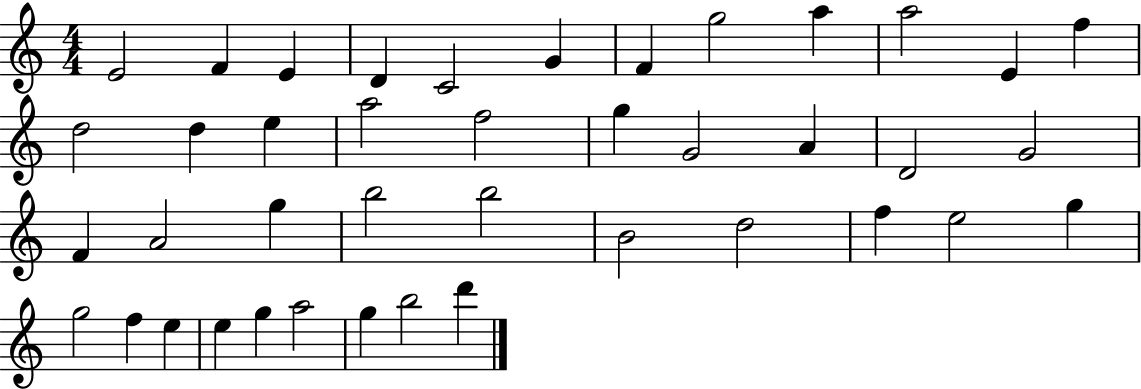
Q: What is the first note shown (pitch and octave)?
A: E4